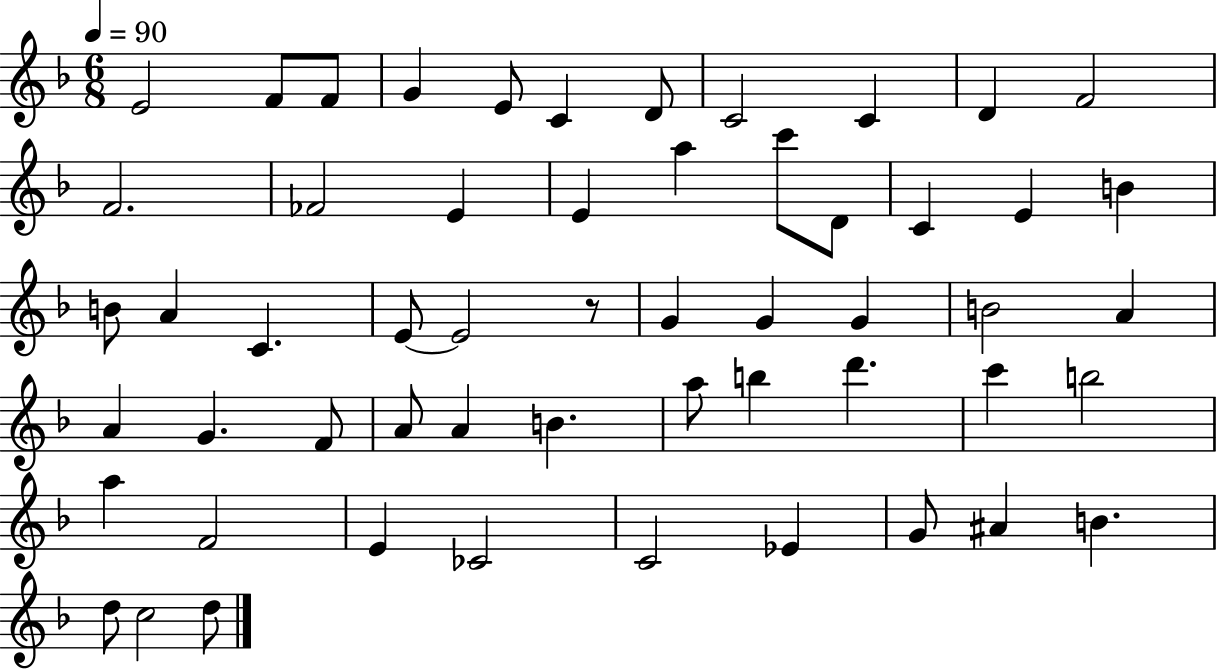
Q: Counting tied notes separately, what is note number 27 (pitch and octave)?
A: G4